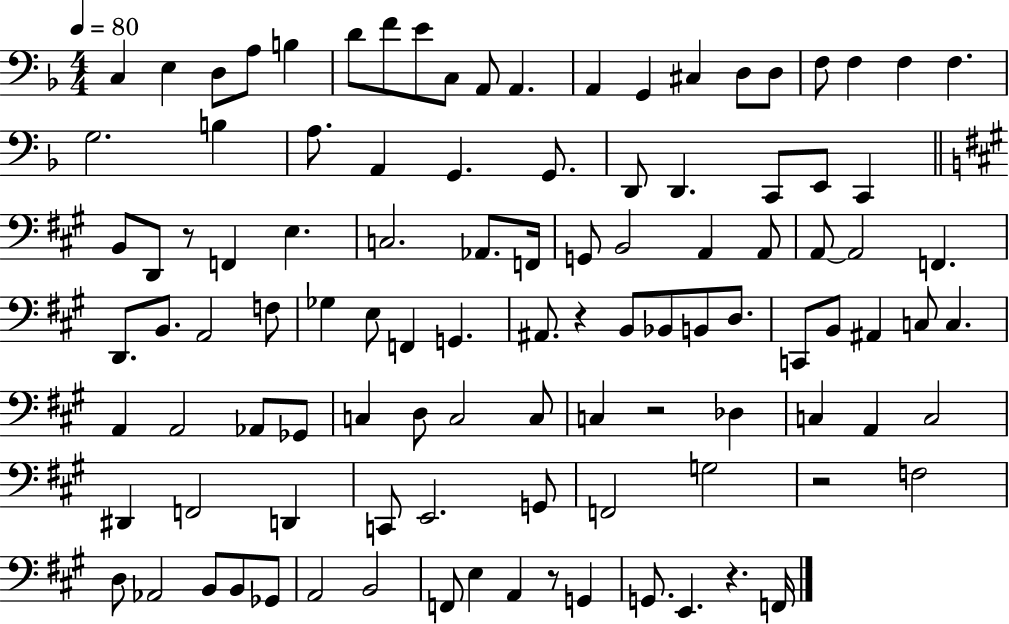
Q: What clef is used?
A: bass